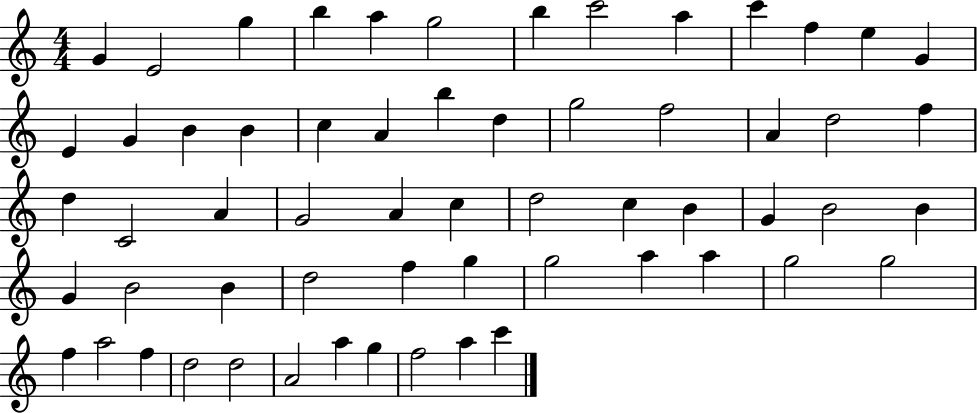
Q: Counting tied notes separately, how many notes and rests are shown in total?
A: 60